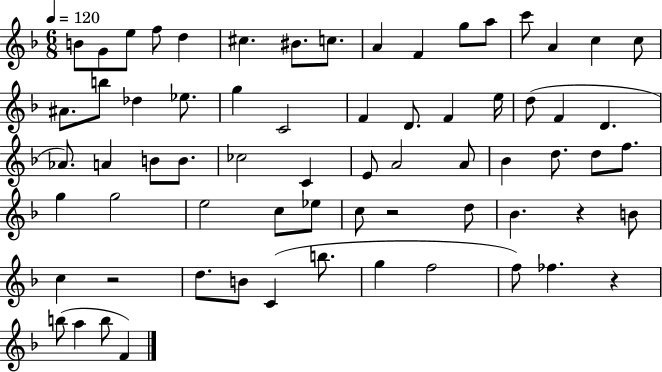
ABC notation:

X:1
T:
M:6/8
L:1/8
Q:1/4=120
K:F
=B G e f d2 | ^c3 ^B3/2 =c3/2 | A2 F2 g a | c' A2 c2 c |
^A3/2 =b _d2 _e3/2 | g2 C4 | F2 D3/2 F2 e/2 | (d F2 D3 |
_A3/2) =A2 =B =B3/2 | _c4 =C2 | E A4 A | B2 d3/2 d f3/2 |
g2 g4 | e4 c _e | c z4 d | B3 z2 =B |
c2 z4 | d3/2 =B (C2 =b3/2 | g2 f4 | f) _f3 z2 |
(=b a2 =b F2) |]